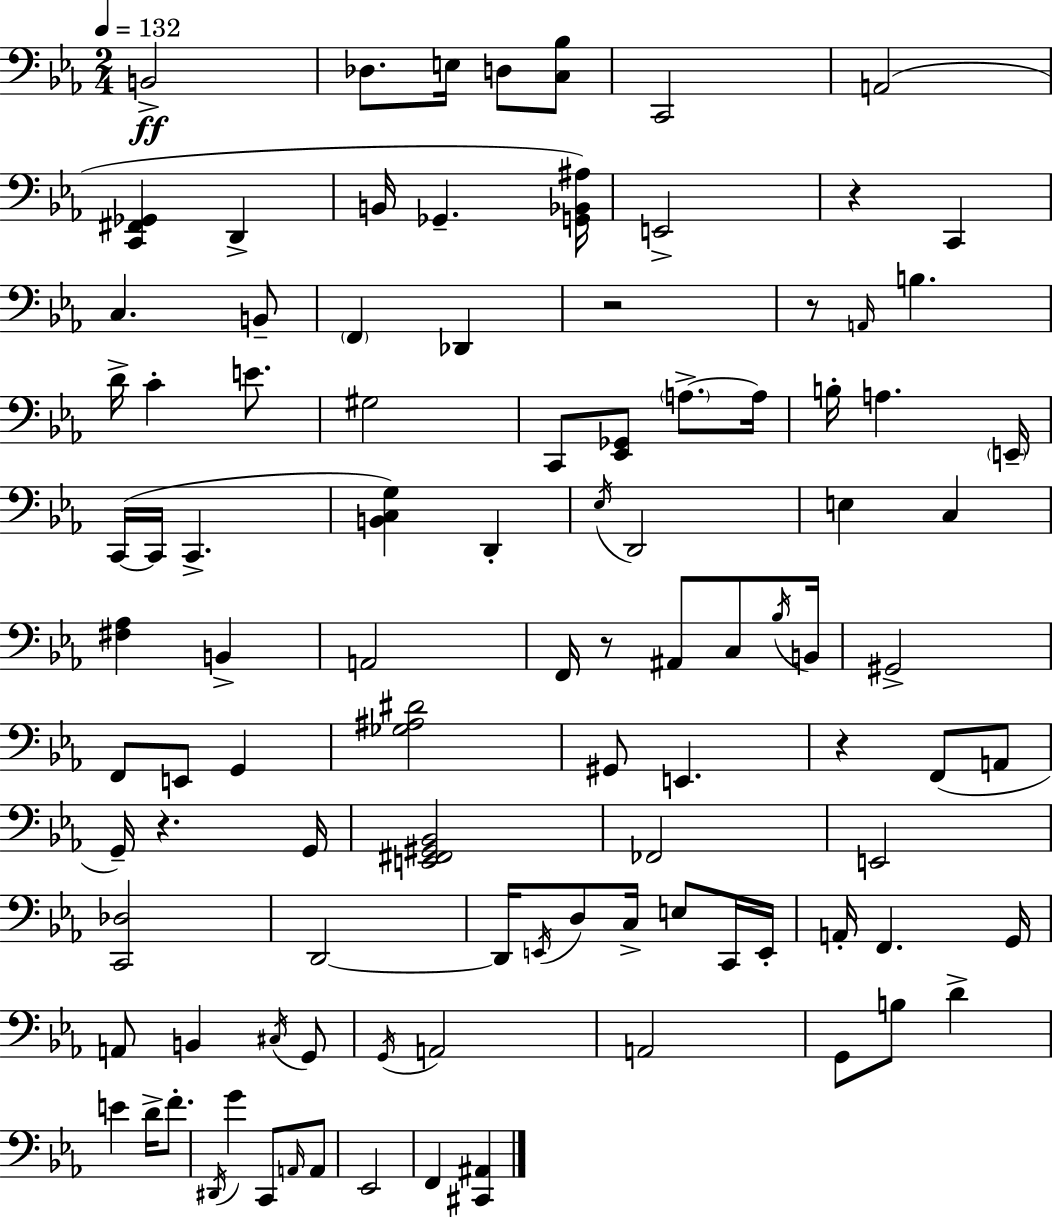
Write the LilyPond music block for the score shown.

{
  \clef bass
  \numericTimeSignature
  \time 2/4
  \key c \minor
  \tempo 4 = 132
  b,2->\ff | des8. e16 d8 <c bes>8 | c,2 | a,2( | \break <c, fis, ges,>4 d,4-> | b,16 ges,4.-- <g, bes, ais>16) | e,2-> | r4 c,4 | \break c4. b,8-- | \parenthesize f,4 des,4 | r2 | r8 \grace { a,16 } b4. | \break d'16-> c'4-. e'8. | gis2 | c,8 <ees, ges,>8 \parenthesize a8.->~ a16 | b16-. a4. \parenthesize e,16-- | \break c,16~( c,16 c,4.-> | <b, c g>4) d,4-. | \acciaccatura { ees16 } d,2 | e4 c4 | \break <fis aes>4 b,4-> | a,2 | f,16 r8 ais,8 c8 \acciaccatura { bes16 } b,16 | gis,2-> | \break f,8 e,8 g,4 | <ges ais dis'>2 | gis,8 e,4. | r4 f,8( a,8 | \break g,16--) r4. g,16 | <e, fis, gis, bes,>2 | fes,2 | e,2 | \break <c, des>2 | d,2~ | d,16 \acciaccatura { e,16 } d8 c16-> e8 c,16 e,16-. | a,16-. f,4. g,16 | \break a,8 b,4 \acciaccatura { cis16 } g,8 | \acciaccatura { g,16 } a,2 | a,2 | g,8 b8 d'4-> | \break e'4 d'16-> f'8.-. | \acciaccatura { dis,16 } g'4 c,8 \grace { a,16 } a,8 | ees,2 | f,4 <cis, ais,>4 | \break \bar "|."
}